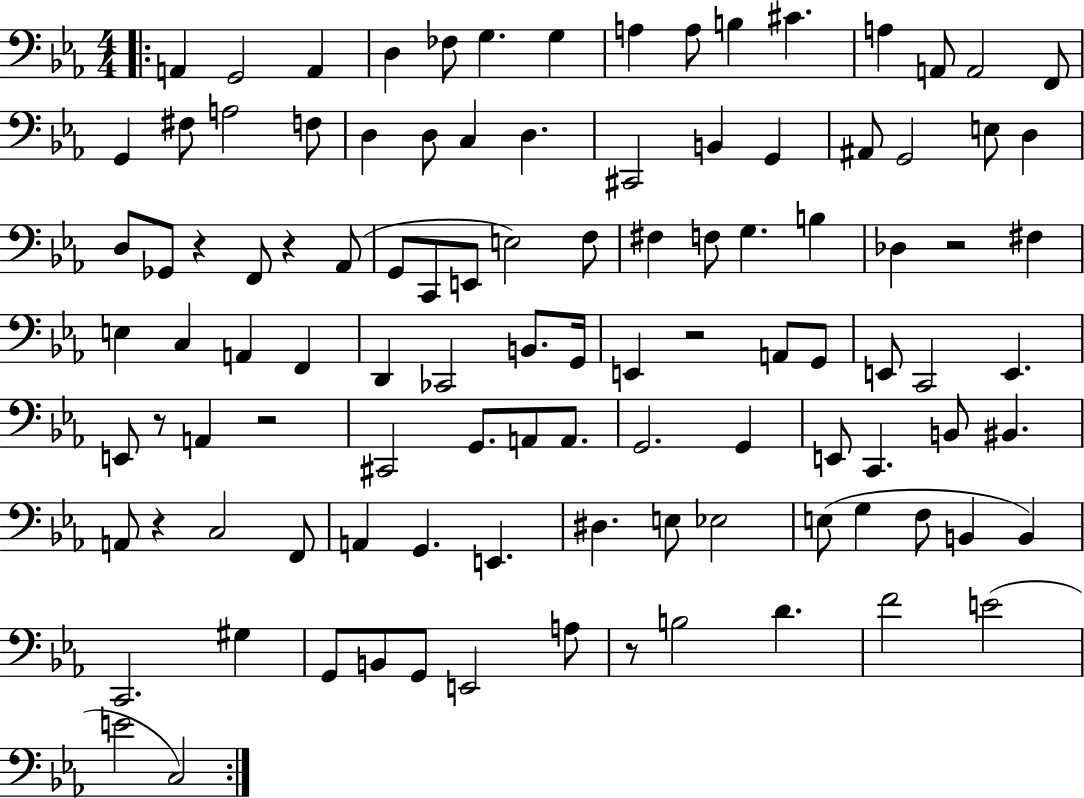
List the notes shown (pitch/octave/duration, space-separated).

A2/q G2/h A2/q D3/q Fb3/e G3/q. G3/q A3/q A3/e B3/q C#4/q. A3/q A2/e A2/h F2/e G2/q F#3/e A3/h F3/e D3/q D3/e C3/q D3/q. C#2/h B2/q G2/q A#2/e G2/h E3/e D3/q D3/e Gb2/e R/q F2/e R/q Ab2/e G2/e C2/e E2/e E3/h F3/e F#3/q F3/e G3/q. B3/q Db3/q R/h F#3/q E3/q C3/q A2/q F2/q D2/q Cb2/h B2/e. G2/s E2/q R/h A2/e G2/e E2/e C2/h E2/q. E2/e R/e A2/q R/h C#2/h G2/e. A2/e A2/e. G2/h. G2/q E2/e C2/q. B2/e B#2/q. A2/e R/q C3/h F2/e A2/q G2/q. E2/q. D#3/q. E3/e Eb3/h E3/e G3/q F3/e B2/q B2/q C2/h. G#3/q G2/e B2/e G2/e E2/h A3/e R/e B3/h D4/q. F4/h E4/h E4/h C3/h